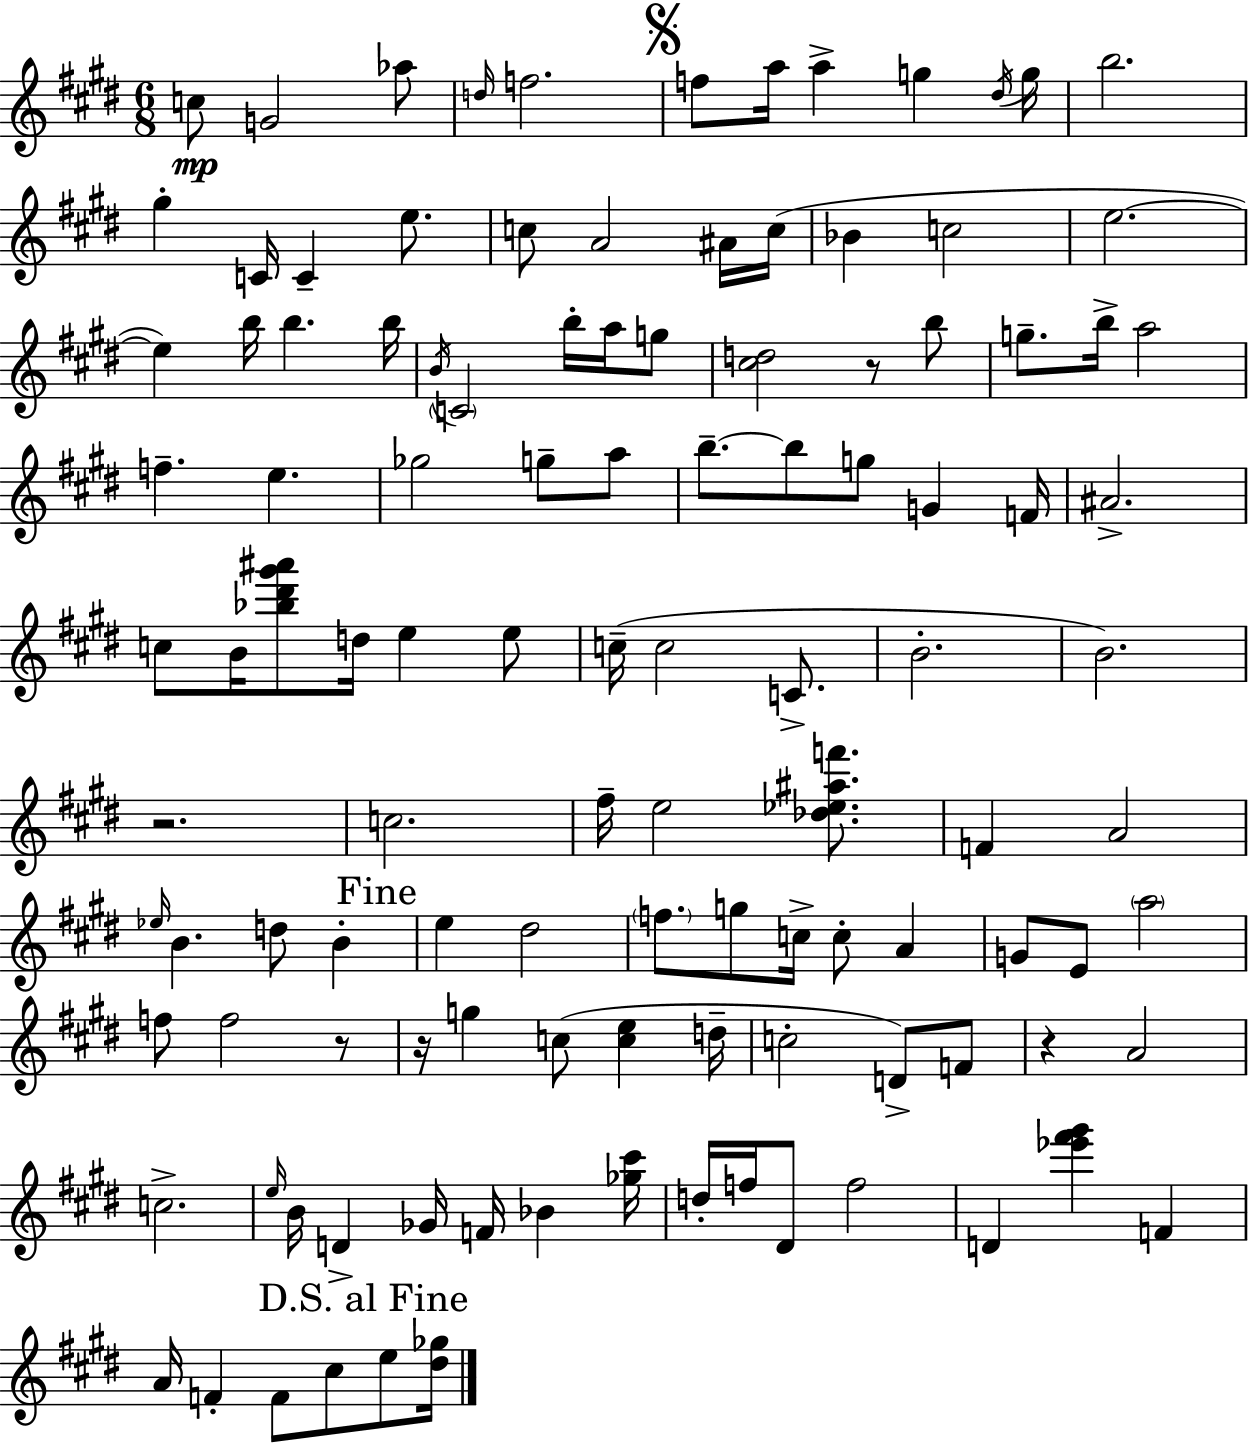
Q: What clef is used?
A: treble